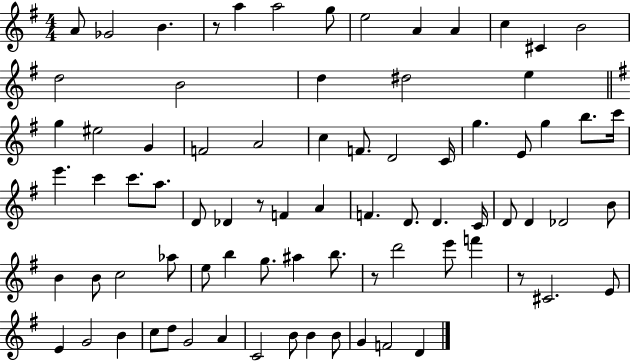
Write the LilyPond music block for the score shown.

{
  \clef treble
  \numericTimeSignature
  \time 4/4
  \key g \major
  a'8 ges'2 b'4. | r8 a''4 a''2 g''8 | e''2 a'4 a'4 | c''4 cis'4 b'2 | \break d''2 b'2 | d''4 dis''2 e''4 | \bar "||" \break \key g \major g''4 eis''2 g'4 | f'2 a'2 | c''4 f'8. d'2 c'16 | g''4. e'8 g''4 b''8. c'''16 | \break e'''4. c'''4 c'''8. a''8. | d'8 des'4 r8 f'4 a'4 | f'4. d'8. d'4. c'16 | d'8 d'4 des'2 b'8 | \break b'4 b'8 c''2 aes''8 | e''8 b''4 g''8. ais''4 b''8. | r8 d'''2 e'''8 f'''4 | r8 cis'2. e'8 | \break e'4 g'2 b'4 | c''8 d''8 g'2 a'4 | c'2 b'8 b'4 b'8 | g'4 f'2 d'4 | \break \bar "|."
}